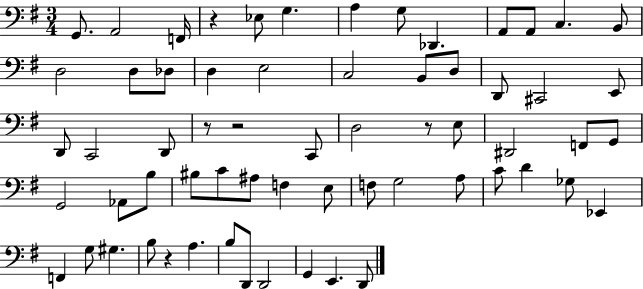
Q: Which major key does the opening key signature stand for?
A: G major